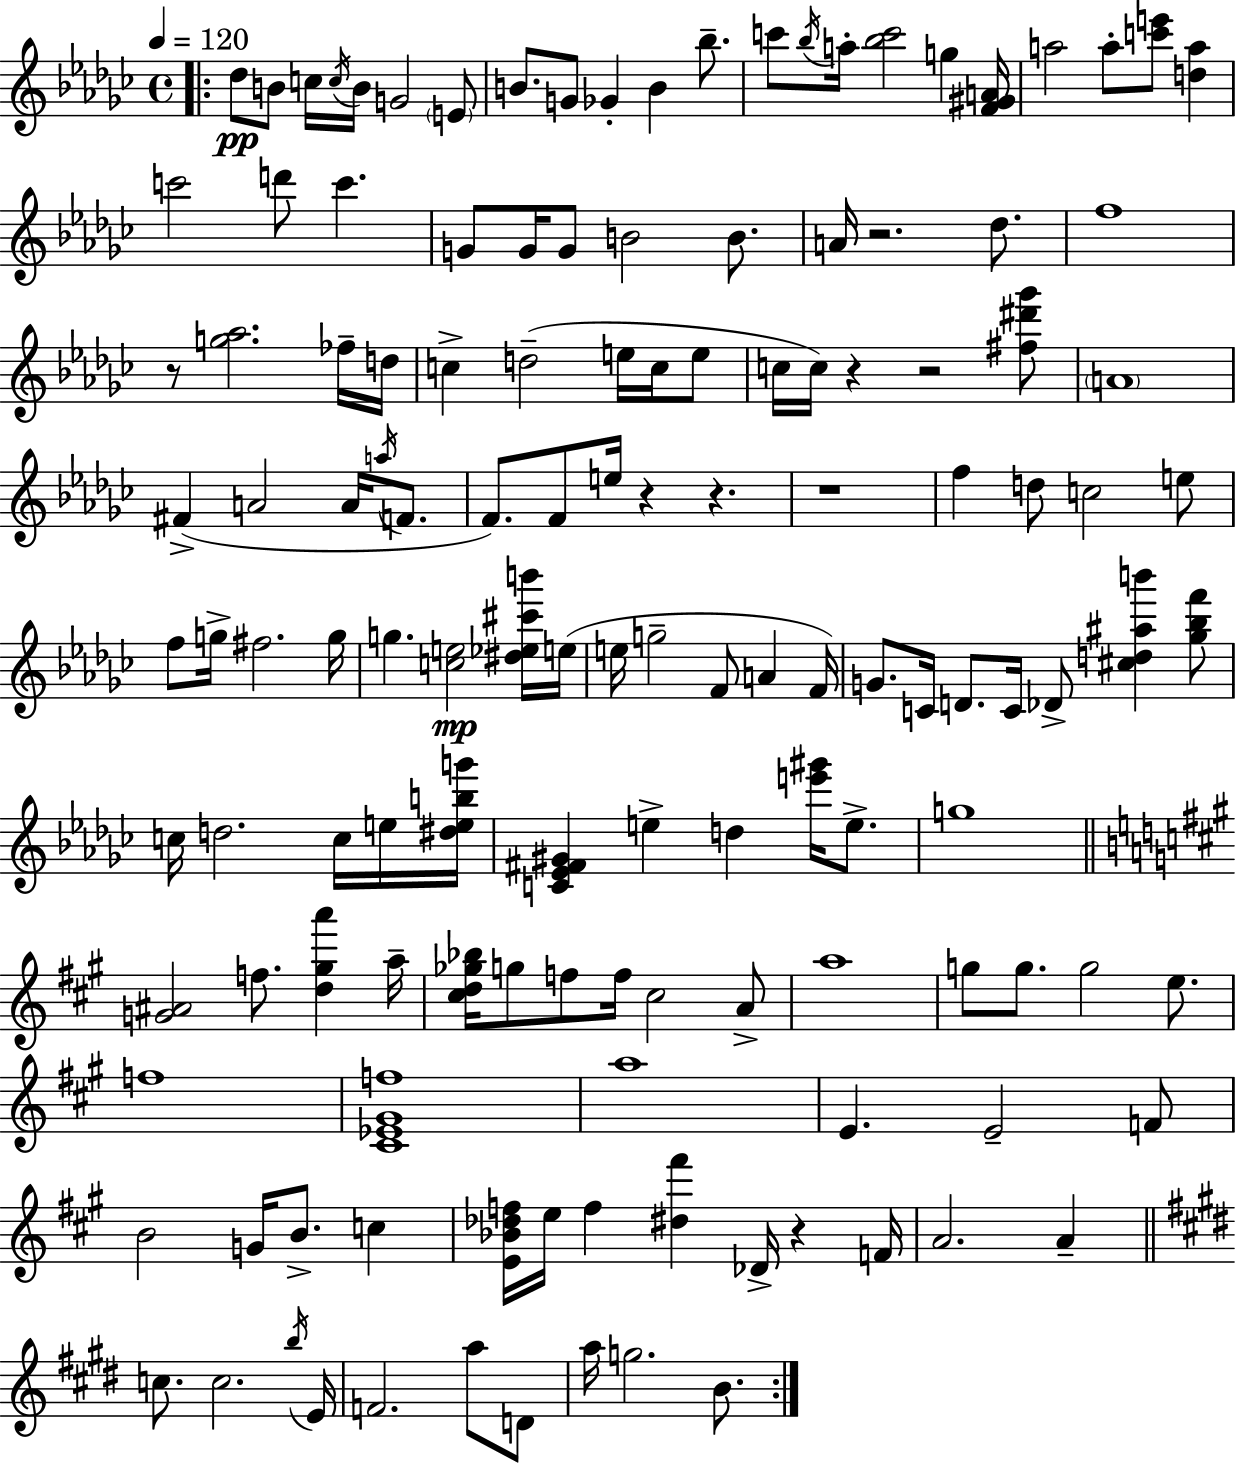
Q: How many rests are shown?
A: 8